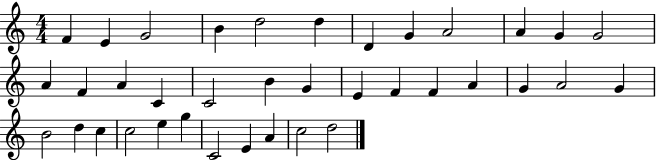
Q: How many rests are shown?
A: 0